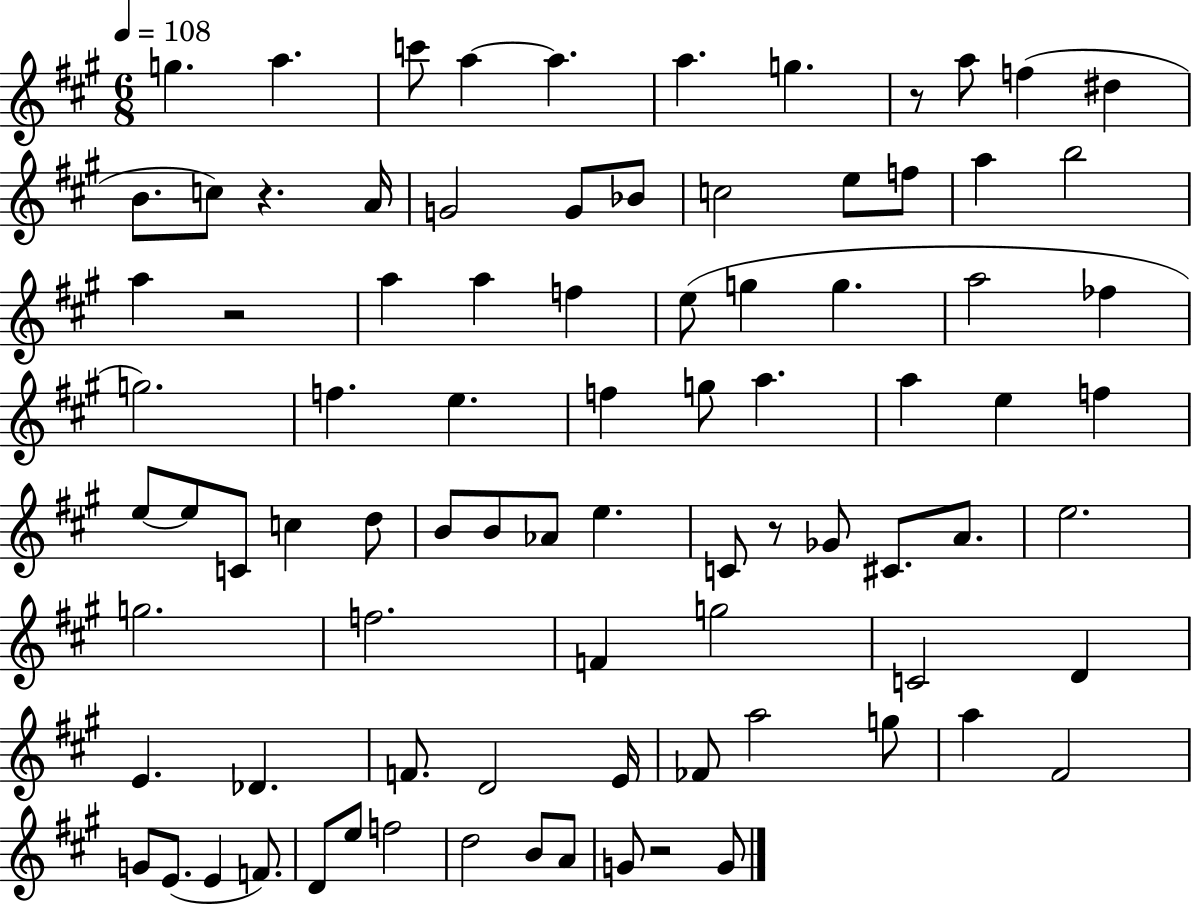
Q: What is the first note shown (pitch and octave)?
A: G5